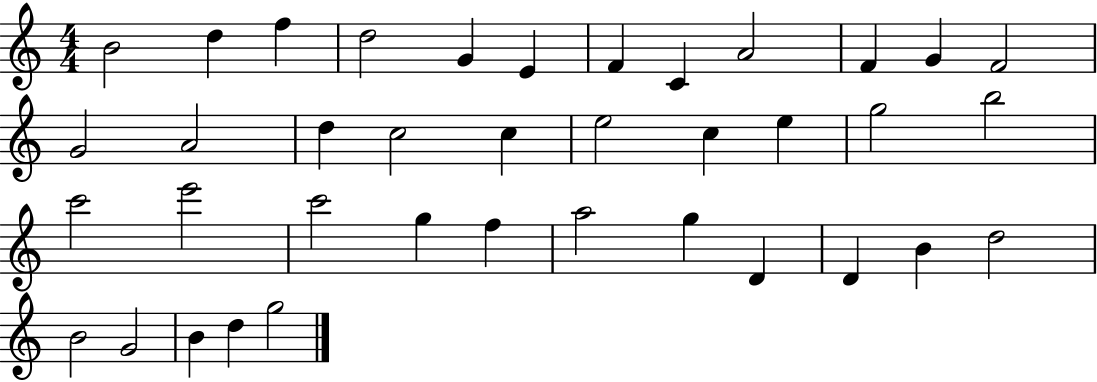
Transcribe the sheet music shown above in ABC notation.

X:1
T:
M:4/4
L:1/8
K:C
B4 d2 f2 | d4 G2 E2 | F2 C2 A4 | F2 G2 F4 |
G4 A4 | d2 c4 c2 | e4 c2 e2 | g4 b4 |
c'4 e'4 | c'4 g2 f2 | a4 g2 D2 | D2 B2 d4 |
B4 G4 | B2 d2 g4 |]